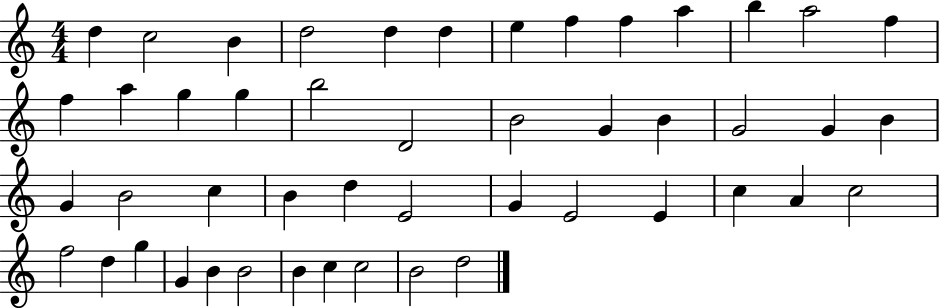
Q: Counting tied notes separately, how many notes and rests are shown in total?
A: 48